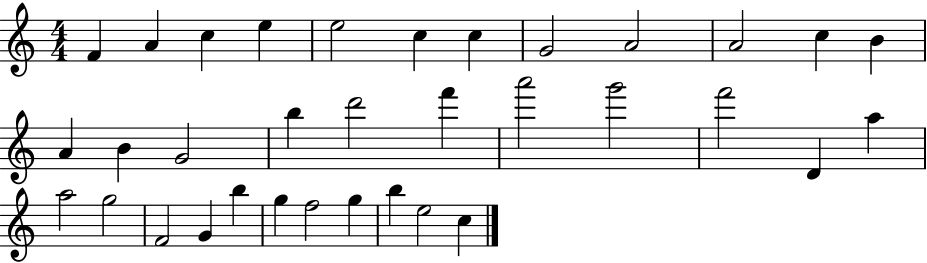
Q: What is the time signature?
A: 4/4